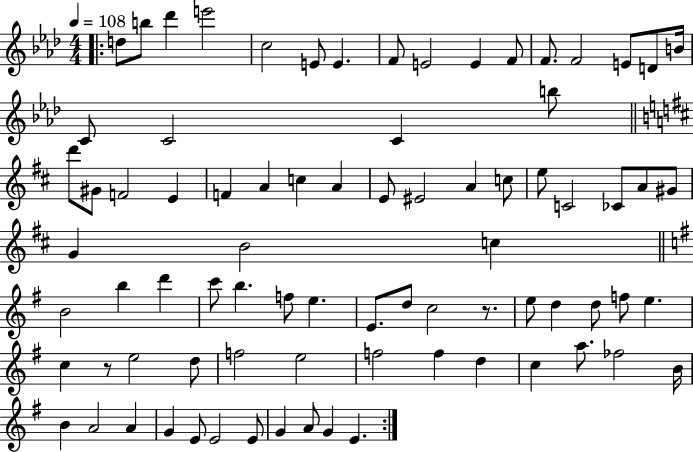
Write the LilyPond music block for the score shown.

{
  \clef treble
  \numericTimeSignature
  \time 4/4
  \key aes \major
  \tempo 4 = 108
  \repeat volta 2 { \bar ".|:" d''8 b''8 des'''4 e'''2 | c''2 e'8 e'4. | f'8 e'2 e'4 f'8 | f'8. f'2 e'8 d'8 b'16 | \break c'8 c'2 c'4 b''8 | \bar "||" \break \key b \minor d'''8 gis'8 f'2 e'4 | f'4 a'4 c''4 a'4 | e'8 eis'2 a'4 c''8 | e''8 c'2 ces'8 a'8 gis'8 | \break g'4 b'2 c''4 | \bar "||" \break \key g \major b'2 b''4 d'''4 | c'''8 b''4. f''8 e''4. | e'8. d''8 c''2 r8. | e''8 d''4 d''8 f''8 e''4. | \break c''4 r8 e''2 d''8 | f''2 e''2 | f''2 f''4 d''4 | c''4 a''8. fes''2 b'16 | \break b'4 a'2 a'4 | g'4 e'8 e'2 e'8 | g'4 a'8 g'4 e'4. | }
}